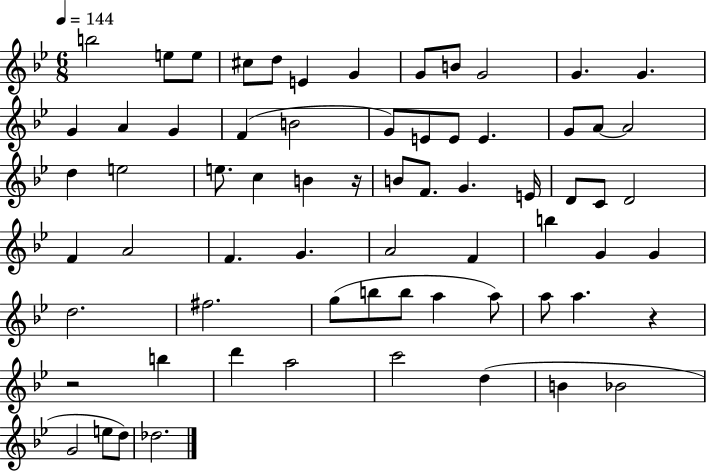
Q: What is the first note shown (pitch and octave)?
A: B5